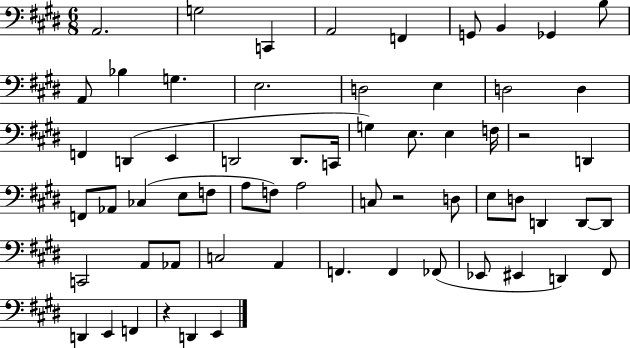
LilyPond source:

{
  \clef bass
  \numericTimeSignature
  \time 6/8
  \key e \major
  a,2. | g2 c,4 | a,2 f,4 | g,8 b,4 ges,4 b8 | \break a,8 bes4 g4. | e2. | d2 e4 | d2 d4 | \break f,4 d,4( e,4 | d,2 d,8. c,16 | g4) e8. e4 f16 | r2 d,4 | \break f,8 aes,8 ces4( e8 f8 | a8 f8) a2 | c8 r2 d8 | e8 d8 d,4 d,8~ d,8 | \break c,2 a,8 aes,8 | c2 a,4 | f,4. f,4 fes,8( | ees,8 eis,4 d,4) fis,8 | \break d,4 e,4 f,4 | r4 d,4 e,4 | \bar "|."
}